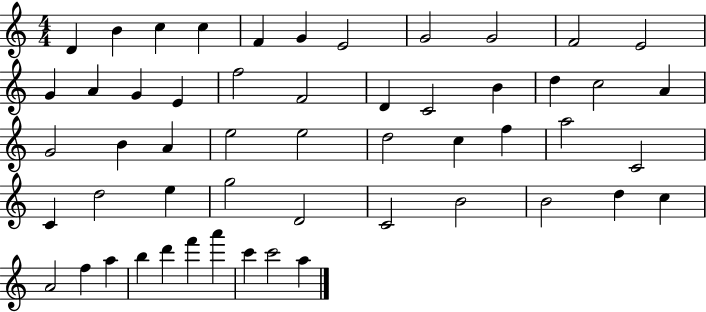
D4/q B4/q C5/q C5/q F4/q G4/q E4/h G4/h G4/h F4/h E4/h G4/q A4/q G4/q E4/q F5/h F4/h D4/q C4/h B4/q D5/q C5/h A4/q G4/h B4/q A4/q E5/h E5/h D5/h C5/q F5/q A5/h C4/h C4/q D5/h E5/q G5/h D4/h C4/h B4/h B4/h D5/q C5/q A4/h F5/q A5/q B5/q D6/q F6/q A6/q C6/q C6/h A5/q